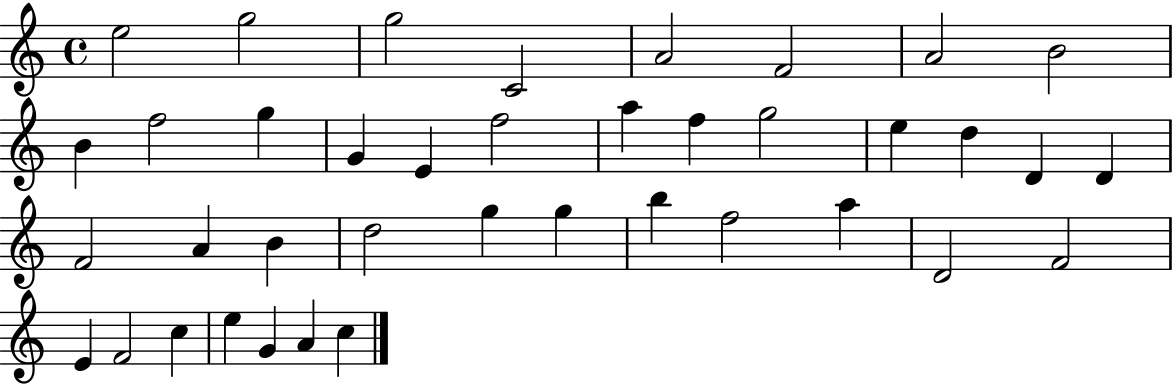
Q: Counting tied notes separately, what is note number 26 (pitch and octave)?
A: G5